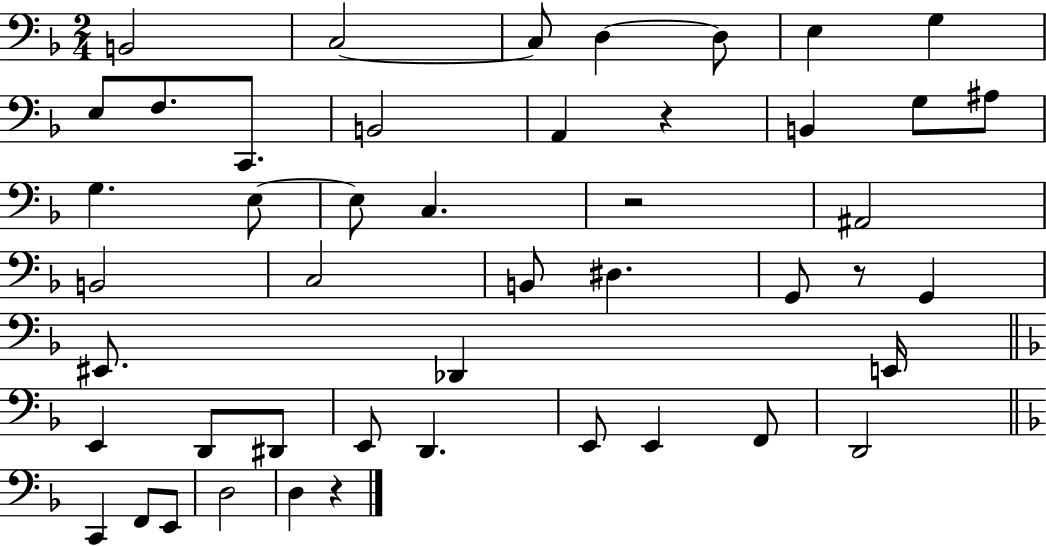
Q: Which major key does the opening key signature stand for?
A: F major